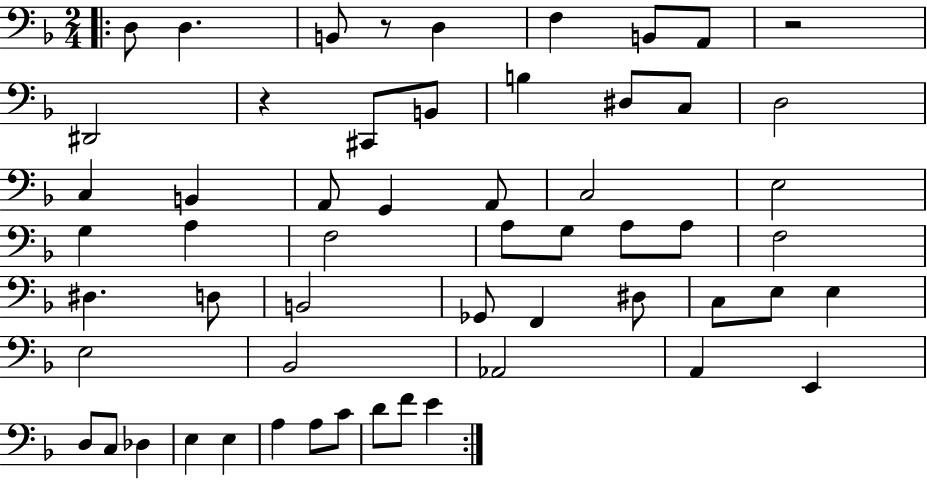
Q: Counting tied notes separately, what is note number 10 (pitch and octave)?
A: B2